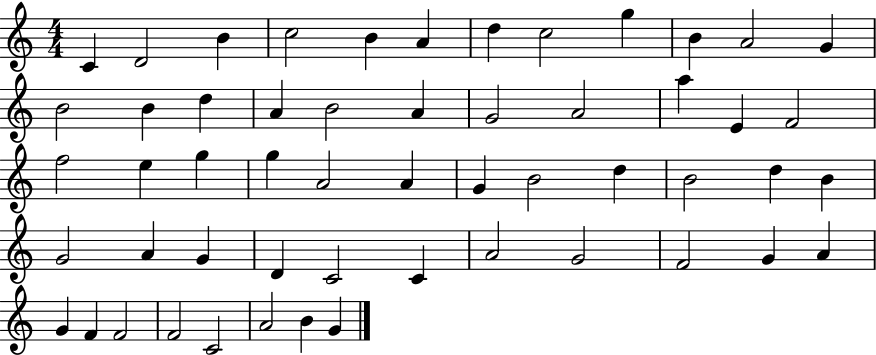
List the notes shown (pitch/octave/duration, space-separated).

C4/q D4/h B4/q C5/h B4/q A4/q D5/q C5/h G5/q B4/q A4/h G4/q B4/h B4/q D5/q A4/q B4/h A4/q G4/h A4/h A5/q E4/q F4/h F5/h E5/q G5/q G5/q A4/h A4/q G4/q B4/h D5/q B4/h D5/q B4/q G4/h A4/q G4/q D4/q C4/h C4/q A4/h G4/h F4/h G4/q A4/q G4/q F4/q F4/h F4/h C4/h A4/h B4/q G4/q